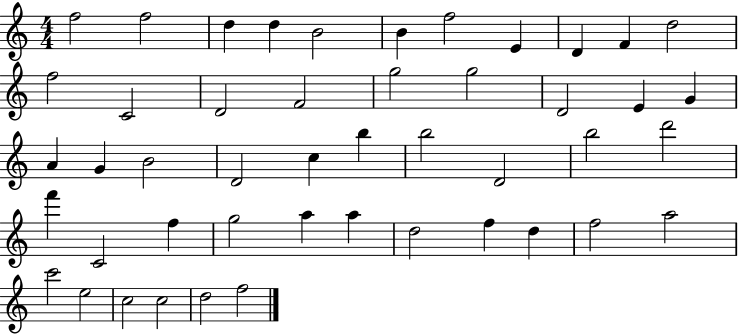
{
  \clef treble
  \numericTimeSignature
  \time 4/4
  \key c \major
  f''2 f''2 | d''4 d''4 b'2 | b'4 f''2 e'4 | d'4 f'4 d''2 | \break f''2 c'2 | d'2 f'2 | g''2 g''2 | d'2 e'4 g'4 | \break a'4 g'4 b'2 | d'2 c''4 b''4 | b''2 d'2 | b''2 d'''2 | \break f'''4 c'2 f''4 | g''2 a''4 a''4 | d''2 f''4 d''4 | f''2 a''2 | \break c'''2 e''2 | c''2 c''2 | d''2 f''2 | \bar "|."
}